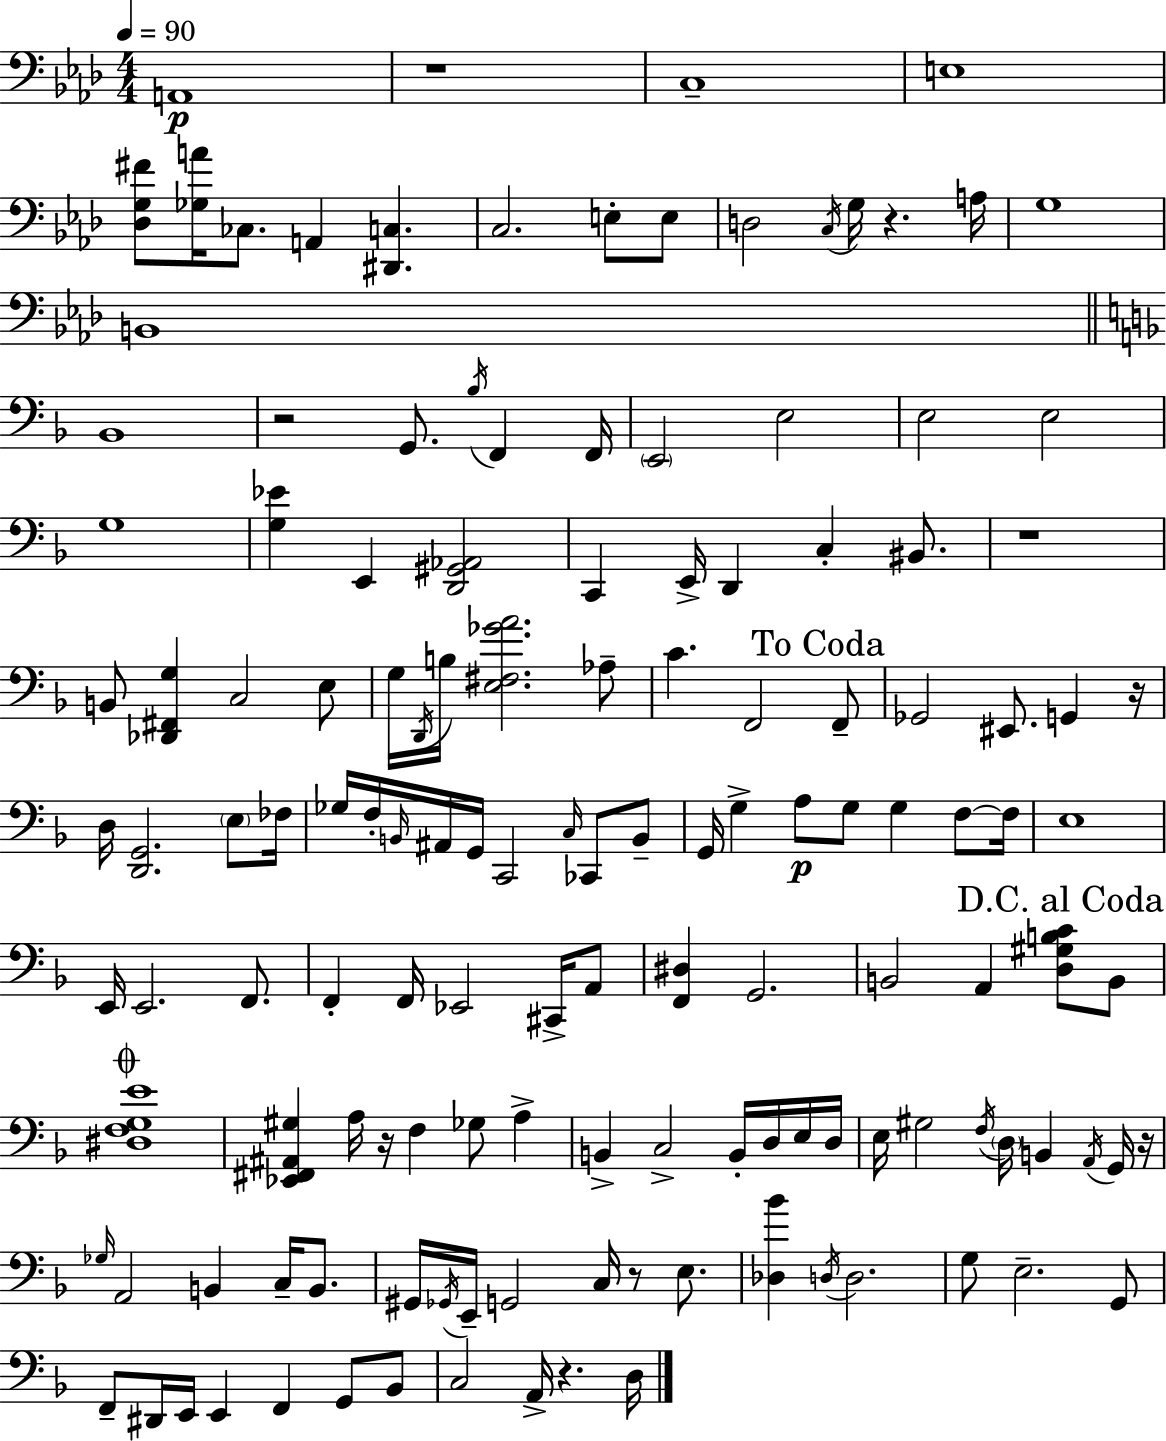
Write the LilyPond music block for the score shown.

{
  \clef bass
  \numericTimeSignature
  \time 4/4
  \key f \minor
  \tempo 4 = 90
  a,1\p | r1 | c1-- | e1 | \break <des g fis'>8 <ges a'>16 ces8. a,4 <dis, c>4. | c2. e8-. e8 | d2 \acciaccatura { c16 } g16 r4. a16 | g1 | \break b,1 | \bar "||" \break \key d \minor bes,1 | r2 g,8. \acciaccatura { bes16 } f,4 f,16 | \parenthesize e,2 e2 | e2 e2 | \break g1 | <g ees'>4 e,4 <d, gis, aes,>2 | c,4 e,16-> d,4 c4-. bis,8. | r1 | \break b,8 <des, fis, g>4 c2 e8 | g16 \acciaccatura { d,16 } b16 <e fis ges' a'>2. aes8-- | c'4. f,2 f,8-- | \once \override Score.RehearsalMark.break-visibility = #begin-of-line-invisible \once \override Score.RehearsalMark.self-alignment-X = #RIGHT \mark "To Coda" ges,2 eis,8. g,4 r16 | \break d16 <d, g,>2. \parenthesize e8 fes16 | ges16 f16-. \grace { b,16 } ais,16 g,16 c,2 \grace { c16 } ces,8 b,8-- | g,16 g4-> a8\p g8 g4 f8~ f16 | e1 | \break e,16 e,2. f,8. | f,4-. f,16 ees,2 cis,16-> a,8 | <f, dis>4 g,2. | b,2 a,4 <d gis b c'>8 b,8 | \break \once \override Score.RehearsalMark.break-visibility = #begin-of-line-invisible \once \override Score.RehearsalMark.self-alignment-X = #RIGHT \mark "D.C. al Coda" <>^\markup { \musicglyph "scripts.coda" } <dis f g e'>1 | <ees, fis, ais, gis>4 a16 r16 f4 ges8 a4-> | b,4-> c2-> b,16-. d16 e16 d16 | e16 gis2 \acciaccatura { f16 } \parenthesize d16 b,4 \acciaccatura { a,16 } g,16 r16 | \break \grace { ges16 } a,2 b,4 c16-- b,8. | gis,16 \acciaccatura { ges,16 } e,16-- g,2 c16 r8 e8. | <des bes'>4 \acciaccatura { d16 } d2. | g8 e2.-- g,8 | \break f,8-- dis,16 e,16 e,4 f,4 g,8 bes,8 | c2 a,16-> r4. d16 | \bar "|."
}